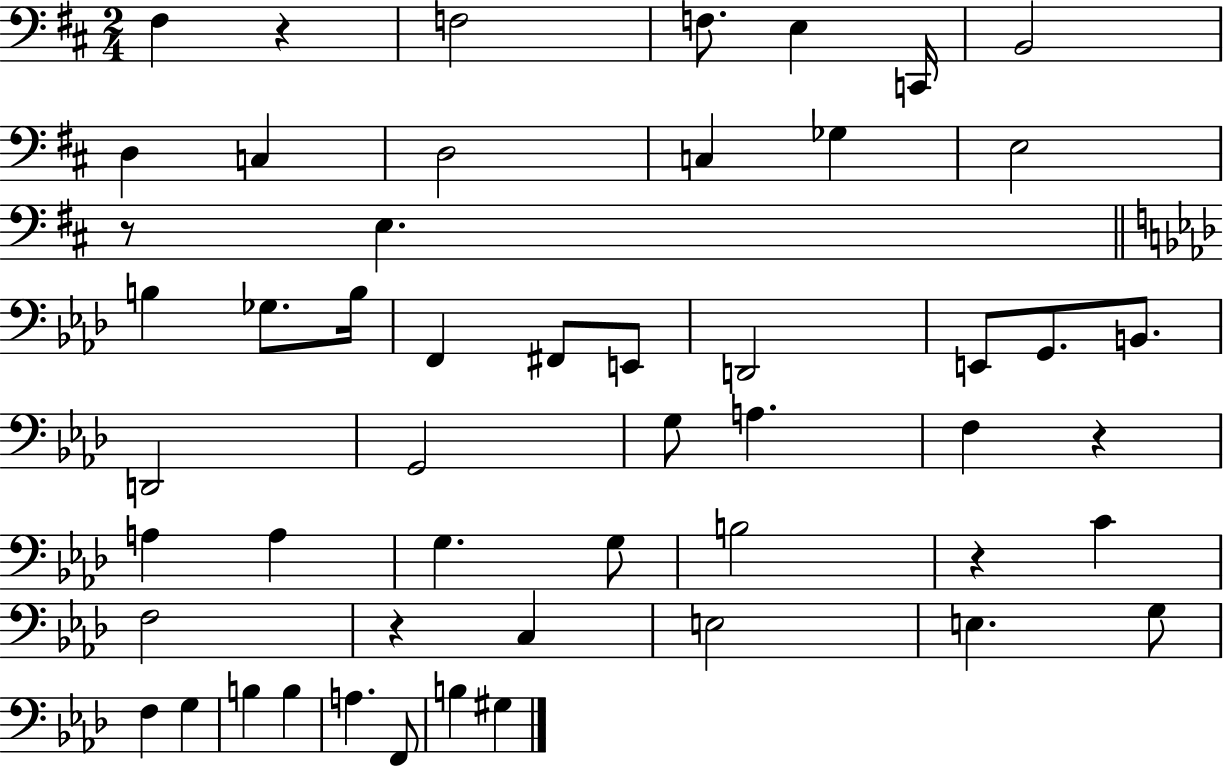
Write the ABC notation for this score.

X:1
T:
M:2/4
L:1/8
K:D clef=bass
F,2 z2 | =F,4 | =F,3/2 E,2 =C,,/2 | B,,4 |
D,2 =C,2 | D,4 | =C,2 _G,2 | E,4 |
z E,3 ||
K:Fm clef=bass
=B,2 _G,3/2 =B,/2 | F,,2 ^F,, =E,, | =D,,4 | =E,, G,,3/2 =B,,3/2 |
=D,,4 | G,,4 | G, =A,3 | F,2 z2 |
=A,2 =A,2 | G,3 G, | =B,4 | z2 C2 |
F,4 | z2 C,2 | =E,4 | =E,3 G, |
F,2 G,2 | =B,2 =B,2 | =A,3 F,, | =B,2 ^G,2 |]